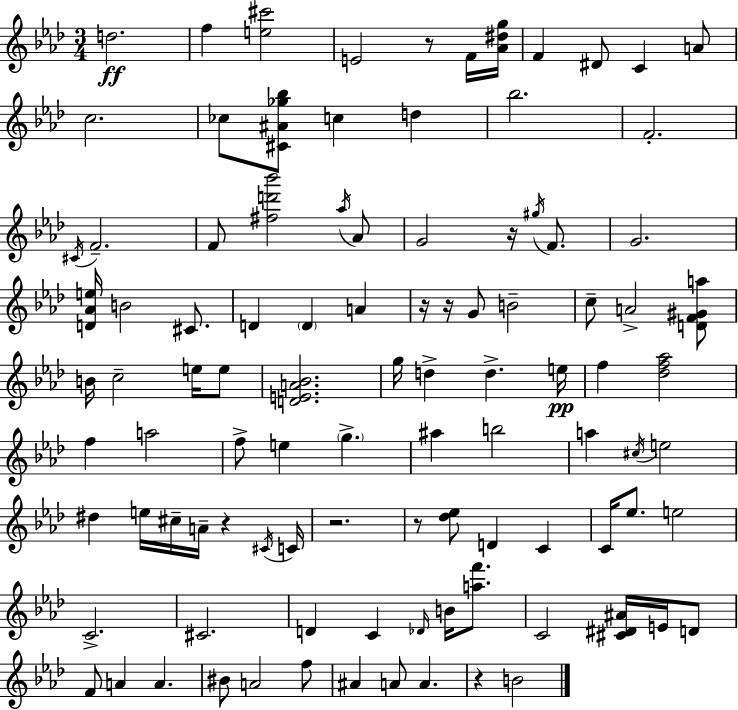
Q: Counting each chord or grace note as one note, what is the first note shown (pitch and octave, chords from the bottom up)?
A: D5